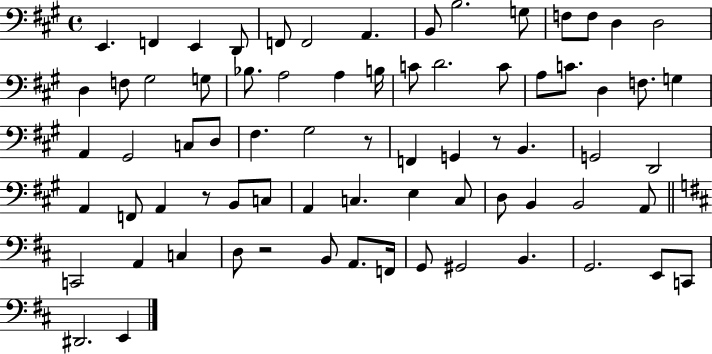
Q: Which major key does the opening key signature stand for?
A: A major